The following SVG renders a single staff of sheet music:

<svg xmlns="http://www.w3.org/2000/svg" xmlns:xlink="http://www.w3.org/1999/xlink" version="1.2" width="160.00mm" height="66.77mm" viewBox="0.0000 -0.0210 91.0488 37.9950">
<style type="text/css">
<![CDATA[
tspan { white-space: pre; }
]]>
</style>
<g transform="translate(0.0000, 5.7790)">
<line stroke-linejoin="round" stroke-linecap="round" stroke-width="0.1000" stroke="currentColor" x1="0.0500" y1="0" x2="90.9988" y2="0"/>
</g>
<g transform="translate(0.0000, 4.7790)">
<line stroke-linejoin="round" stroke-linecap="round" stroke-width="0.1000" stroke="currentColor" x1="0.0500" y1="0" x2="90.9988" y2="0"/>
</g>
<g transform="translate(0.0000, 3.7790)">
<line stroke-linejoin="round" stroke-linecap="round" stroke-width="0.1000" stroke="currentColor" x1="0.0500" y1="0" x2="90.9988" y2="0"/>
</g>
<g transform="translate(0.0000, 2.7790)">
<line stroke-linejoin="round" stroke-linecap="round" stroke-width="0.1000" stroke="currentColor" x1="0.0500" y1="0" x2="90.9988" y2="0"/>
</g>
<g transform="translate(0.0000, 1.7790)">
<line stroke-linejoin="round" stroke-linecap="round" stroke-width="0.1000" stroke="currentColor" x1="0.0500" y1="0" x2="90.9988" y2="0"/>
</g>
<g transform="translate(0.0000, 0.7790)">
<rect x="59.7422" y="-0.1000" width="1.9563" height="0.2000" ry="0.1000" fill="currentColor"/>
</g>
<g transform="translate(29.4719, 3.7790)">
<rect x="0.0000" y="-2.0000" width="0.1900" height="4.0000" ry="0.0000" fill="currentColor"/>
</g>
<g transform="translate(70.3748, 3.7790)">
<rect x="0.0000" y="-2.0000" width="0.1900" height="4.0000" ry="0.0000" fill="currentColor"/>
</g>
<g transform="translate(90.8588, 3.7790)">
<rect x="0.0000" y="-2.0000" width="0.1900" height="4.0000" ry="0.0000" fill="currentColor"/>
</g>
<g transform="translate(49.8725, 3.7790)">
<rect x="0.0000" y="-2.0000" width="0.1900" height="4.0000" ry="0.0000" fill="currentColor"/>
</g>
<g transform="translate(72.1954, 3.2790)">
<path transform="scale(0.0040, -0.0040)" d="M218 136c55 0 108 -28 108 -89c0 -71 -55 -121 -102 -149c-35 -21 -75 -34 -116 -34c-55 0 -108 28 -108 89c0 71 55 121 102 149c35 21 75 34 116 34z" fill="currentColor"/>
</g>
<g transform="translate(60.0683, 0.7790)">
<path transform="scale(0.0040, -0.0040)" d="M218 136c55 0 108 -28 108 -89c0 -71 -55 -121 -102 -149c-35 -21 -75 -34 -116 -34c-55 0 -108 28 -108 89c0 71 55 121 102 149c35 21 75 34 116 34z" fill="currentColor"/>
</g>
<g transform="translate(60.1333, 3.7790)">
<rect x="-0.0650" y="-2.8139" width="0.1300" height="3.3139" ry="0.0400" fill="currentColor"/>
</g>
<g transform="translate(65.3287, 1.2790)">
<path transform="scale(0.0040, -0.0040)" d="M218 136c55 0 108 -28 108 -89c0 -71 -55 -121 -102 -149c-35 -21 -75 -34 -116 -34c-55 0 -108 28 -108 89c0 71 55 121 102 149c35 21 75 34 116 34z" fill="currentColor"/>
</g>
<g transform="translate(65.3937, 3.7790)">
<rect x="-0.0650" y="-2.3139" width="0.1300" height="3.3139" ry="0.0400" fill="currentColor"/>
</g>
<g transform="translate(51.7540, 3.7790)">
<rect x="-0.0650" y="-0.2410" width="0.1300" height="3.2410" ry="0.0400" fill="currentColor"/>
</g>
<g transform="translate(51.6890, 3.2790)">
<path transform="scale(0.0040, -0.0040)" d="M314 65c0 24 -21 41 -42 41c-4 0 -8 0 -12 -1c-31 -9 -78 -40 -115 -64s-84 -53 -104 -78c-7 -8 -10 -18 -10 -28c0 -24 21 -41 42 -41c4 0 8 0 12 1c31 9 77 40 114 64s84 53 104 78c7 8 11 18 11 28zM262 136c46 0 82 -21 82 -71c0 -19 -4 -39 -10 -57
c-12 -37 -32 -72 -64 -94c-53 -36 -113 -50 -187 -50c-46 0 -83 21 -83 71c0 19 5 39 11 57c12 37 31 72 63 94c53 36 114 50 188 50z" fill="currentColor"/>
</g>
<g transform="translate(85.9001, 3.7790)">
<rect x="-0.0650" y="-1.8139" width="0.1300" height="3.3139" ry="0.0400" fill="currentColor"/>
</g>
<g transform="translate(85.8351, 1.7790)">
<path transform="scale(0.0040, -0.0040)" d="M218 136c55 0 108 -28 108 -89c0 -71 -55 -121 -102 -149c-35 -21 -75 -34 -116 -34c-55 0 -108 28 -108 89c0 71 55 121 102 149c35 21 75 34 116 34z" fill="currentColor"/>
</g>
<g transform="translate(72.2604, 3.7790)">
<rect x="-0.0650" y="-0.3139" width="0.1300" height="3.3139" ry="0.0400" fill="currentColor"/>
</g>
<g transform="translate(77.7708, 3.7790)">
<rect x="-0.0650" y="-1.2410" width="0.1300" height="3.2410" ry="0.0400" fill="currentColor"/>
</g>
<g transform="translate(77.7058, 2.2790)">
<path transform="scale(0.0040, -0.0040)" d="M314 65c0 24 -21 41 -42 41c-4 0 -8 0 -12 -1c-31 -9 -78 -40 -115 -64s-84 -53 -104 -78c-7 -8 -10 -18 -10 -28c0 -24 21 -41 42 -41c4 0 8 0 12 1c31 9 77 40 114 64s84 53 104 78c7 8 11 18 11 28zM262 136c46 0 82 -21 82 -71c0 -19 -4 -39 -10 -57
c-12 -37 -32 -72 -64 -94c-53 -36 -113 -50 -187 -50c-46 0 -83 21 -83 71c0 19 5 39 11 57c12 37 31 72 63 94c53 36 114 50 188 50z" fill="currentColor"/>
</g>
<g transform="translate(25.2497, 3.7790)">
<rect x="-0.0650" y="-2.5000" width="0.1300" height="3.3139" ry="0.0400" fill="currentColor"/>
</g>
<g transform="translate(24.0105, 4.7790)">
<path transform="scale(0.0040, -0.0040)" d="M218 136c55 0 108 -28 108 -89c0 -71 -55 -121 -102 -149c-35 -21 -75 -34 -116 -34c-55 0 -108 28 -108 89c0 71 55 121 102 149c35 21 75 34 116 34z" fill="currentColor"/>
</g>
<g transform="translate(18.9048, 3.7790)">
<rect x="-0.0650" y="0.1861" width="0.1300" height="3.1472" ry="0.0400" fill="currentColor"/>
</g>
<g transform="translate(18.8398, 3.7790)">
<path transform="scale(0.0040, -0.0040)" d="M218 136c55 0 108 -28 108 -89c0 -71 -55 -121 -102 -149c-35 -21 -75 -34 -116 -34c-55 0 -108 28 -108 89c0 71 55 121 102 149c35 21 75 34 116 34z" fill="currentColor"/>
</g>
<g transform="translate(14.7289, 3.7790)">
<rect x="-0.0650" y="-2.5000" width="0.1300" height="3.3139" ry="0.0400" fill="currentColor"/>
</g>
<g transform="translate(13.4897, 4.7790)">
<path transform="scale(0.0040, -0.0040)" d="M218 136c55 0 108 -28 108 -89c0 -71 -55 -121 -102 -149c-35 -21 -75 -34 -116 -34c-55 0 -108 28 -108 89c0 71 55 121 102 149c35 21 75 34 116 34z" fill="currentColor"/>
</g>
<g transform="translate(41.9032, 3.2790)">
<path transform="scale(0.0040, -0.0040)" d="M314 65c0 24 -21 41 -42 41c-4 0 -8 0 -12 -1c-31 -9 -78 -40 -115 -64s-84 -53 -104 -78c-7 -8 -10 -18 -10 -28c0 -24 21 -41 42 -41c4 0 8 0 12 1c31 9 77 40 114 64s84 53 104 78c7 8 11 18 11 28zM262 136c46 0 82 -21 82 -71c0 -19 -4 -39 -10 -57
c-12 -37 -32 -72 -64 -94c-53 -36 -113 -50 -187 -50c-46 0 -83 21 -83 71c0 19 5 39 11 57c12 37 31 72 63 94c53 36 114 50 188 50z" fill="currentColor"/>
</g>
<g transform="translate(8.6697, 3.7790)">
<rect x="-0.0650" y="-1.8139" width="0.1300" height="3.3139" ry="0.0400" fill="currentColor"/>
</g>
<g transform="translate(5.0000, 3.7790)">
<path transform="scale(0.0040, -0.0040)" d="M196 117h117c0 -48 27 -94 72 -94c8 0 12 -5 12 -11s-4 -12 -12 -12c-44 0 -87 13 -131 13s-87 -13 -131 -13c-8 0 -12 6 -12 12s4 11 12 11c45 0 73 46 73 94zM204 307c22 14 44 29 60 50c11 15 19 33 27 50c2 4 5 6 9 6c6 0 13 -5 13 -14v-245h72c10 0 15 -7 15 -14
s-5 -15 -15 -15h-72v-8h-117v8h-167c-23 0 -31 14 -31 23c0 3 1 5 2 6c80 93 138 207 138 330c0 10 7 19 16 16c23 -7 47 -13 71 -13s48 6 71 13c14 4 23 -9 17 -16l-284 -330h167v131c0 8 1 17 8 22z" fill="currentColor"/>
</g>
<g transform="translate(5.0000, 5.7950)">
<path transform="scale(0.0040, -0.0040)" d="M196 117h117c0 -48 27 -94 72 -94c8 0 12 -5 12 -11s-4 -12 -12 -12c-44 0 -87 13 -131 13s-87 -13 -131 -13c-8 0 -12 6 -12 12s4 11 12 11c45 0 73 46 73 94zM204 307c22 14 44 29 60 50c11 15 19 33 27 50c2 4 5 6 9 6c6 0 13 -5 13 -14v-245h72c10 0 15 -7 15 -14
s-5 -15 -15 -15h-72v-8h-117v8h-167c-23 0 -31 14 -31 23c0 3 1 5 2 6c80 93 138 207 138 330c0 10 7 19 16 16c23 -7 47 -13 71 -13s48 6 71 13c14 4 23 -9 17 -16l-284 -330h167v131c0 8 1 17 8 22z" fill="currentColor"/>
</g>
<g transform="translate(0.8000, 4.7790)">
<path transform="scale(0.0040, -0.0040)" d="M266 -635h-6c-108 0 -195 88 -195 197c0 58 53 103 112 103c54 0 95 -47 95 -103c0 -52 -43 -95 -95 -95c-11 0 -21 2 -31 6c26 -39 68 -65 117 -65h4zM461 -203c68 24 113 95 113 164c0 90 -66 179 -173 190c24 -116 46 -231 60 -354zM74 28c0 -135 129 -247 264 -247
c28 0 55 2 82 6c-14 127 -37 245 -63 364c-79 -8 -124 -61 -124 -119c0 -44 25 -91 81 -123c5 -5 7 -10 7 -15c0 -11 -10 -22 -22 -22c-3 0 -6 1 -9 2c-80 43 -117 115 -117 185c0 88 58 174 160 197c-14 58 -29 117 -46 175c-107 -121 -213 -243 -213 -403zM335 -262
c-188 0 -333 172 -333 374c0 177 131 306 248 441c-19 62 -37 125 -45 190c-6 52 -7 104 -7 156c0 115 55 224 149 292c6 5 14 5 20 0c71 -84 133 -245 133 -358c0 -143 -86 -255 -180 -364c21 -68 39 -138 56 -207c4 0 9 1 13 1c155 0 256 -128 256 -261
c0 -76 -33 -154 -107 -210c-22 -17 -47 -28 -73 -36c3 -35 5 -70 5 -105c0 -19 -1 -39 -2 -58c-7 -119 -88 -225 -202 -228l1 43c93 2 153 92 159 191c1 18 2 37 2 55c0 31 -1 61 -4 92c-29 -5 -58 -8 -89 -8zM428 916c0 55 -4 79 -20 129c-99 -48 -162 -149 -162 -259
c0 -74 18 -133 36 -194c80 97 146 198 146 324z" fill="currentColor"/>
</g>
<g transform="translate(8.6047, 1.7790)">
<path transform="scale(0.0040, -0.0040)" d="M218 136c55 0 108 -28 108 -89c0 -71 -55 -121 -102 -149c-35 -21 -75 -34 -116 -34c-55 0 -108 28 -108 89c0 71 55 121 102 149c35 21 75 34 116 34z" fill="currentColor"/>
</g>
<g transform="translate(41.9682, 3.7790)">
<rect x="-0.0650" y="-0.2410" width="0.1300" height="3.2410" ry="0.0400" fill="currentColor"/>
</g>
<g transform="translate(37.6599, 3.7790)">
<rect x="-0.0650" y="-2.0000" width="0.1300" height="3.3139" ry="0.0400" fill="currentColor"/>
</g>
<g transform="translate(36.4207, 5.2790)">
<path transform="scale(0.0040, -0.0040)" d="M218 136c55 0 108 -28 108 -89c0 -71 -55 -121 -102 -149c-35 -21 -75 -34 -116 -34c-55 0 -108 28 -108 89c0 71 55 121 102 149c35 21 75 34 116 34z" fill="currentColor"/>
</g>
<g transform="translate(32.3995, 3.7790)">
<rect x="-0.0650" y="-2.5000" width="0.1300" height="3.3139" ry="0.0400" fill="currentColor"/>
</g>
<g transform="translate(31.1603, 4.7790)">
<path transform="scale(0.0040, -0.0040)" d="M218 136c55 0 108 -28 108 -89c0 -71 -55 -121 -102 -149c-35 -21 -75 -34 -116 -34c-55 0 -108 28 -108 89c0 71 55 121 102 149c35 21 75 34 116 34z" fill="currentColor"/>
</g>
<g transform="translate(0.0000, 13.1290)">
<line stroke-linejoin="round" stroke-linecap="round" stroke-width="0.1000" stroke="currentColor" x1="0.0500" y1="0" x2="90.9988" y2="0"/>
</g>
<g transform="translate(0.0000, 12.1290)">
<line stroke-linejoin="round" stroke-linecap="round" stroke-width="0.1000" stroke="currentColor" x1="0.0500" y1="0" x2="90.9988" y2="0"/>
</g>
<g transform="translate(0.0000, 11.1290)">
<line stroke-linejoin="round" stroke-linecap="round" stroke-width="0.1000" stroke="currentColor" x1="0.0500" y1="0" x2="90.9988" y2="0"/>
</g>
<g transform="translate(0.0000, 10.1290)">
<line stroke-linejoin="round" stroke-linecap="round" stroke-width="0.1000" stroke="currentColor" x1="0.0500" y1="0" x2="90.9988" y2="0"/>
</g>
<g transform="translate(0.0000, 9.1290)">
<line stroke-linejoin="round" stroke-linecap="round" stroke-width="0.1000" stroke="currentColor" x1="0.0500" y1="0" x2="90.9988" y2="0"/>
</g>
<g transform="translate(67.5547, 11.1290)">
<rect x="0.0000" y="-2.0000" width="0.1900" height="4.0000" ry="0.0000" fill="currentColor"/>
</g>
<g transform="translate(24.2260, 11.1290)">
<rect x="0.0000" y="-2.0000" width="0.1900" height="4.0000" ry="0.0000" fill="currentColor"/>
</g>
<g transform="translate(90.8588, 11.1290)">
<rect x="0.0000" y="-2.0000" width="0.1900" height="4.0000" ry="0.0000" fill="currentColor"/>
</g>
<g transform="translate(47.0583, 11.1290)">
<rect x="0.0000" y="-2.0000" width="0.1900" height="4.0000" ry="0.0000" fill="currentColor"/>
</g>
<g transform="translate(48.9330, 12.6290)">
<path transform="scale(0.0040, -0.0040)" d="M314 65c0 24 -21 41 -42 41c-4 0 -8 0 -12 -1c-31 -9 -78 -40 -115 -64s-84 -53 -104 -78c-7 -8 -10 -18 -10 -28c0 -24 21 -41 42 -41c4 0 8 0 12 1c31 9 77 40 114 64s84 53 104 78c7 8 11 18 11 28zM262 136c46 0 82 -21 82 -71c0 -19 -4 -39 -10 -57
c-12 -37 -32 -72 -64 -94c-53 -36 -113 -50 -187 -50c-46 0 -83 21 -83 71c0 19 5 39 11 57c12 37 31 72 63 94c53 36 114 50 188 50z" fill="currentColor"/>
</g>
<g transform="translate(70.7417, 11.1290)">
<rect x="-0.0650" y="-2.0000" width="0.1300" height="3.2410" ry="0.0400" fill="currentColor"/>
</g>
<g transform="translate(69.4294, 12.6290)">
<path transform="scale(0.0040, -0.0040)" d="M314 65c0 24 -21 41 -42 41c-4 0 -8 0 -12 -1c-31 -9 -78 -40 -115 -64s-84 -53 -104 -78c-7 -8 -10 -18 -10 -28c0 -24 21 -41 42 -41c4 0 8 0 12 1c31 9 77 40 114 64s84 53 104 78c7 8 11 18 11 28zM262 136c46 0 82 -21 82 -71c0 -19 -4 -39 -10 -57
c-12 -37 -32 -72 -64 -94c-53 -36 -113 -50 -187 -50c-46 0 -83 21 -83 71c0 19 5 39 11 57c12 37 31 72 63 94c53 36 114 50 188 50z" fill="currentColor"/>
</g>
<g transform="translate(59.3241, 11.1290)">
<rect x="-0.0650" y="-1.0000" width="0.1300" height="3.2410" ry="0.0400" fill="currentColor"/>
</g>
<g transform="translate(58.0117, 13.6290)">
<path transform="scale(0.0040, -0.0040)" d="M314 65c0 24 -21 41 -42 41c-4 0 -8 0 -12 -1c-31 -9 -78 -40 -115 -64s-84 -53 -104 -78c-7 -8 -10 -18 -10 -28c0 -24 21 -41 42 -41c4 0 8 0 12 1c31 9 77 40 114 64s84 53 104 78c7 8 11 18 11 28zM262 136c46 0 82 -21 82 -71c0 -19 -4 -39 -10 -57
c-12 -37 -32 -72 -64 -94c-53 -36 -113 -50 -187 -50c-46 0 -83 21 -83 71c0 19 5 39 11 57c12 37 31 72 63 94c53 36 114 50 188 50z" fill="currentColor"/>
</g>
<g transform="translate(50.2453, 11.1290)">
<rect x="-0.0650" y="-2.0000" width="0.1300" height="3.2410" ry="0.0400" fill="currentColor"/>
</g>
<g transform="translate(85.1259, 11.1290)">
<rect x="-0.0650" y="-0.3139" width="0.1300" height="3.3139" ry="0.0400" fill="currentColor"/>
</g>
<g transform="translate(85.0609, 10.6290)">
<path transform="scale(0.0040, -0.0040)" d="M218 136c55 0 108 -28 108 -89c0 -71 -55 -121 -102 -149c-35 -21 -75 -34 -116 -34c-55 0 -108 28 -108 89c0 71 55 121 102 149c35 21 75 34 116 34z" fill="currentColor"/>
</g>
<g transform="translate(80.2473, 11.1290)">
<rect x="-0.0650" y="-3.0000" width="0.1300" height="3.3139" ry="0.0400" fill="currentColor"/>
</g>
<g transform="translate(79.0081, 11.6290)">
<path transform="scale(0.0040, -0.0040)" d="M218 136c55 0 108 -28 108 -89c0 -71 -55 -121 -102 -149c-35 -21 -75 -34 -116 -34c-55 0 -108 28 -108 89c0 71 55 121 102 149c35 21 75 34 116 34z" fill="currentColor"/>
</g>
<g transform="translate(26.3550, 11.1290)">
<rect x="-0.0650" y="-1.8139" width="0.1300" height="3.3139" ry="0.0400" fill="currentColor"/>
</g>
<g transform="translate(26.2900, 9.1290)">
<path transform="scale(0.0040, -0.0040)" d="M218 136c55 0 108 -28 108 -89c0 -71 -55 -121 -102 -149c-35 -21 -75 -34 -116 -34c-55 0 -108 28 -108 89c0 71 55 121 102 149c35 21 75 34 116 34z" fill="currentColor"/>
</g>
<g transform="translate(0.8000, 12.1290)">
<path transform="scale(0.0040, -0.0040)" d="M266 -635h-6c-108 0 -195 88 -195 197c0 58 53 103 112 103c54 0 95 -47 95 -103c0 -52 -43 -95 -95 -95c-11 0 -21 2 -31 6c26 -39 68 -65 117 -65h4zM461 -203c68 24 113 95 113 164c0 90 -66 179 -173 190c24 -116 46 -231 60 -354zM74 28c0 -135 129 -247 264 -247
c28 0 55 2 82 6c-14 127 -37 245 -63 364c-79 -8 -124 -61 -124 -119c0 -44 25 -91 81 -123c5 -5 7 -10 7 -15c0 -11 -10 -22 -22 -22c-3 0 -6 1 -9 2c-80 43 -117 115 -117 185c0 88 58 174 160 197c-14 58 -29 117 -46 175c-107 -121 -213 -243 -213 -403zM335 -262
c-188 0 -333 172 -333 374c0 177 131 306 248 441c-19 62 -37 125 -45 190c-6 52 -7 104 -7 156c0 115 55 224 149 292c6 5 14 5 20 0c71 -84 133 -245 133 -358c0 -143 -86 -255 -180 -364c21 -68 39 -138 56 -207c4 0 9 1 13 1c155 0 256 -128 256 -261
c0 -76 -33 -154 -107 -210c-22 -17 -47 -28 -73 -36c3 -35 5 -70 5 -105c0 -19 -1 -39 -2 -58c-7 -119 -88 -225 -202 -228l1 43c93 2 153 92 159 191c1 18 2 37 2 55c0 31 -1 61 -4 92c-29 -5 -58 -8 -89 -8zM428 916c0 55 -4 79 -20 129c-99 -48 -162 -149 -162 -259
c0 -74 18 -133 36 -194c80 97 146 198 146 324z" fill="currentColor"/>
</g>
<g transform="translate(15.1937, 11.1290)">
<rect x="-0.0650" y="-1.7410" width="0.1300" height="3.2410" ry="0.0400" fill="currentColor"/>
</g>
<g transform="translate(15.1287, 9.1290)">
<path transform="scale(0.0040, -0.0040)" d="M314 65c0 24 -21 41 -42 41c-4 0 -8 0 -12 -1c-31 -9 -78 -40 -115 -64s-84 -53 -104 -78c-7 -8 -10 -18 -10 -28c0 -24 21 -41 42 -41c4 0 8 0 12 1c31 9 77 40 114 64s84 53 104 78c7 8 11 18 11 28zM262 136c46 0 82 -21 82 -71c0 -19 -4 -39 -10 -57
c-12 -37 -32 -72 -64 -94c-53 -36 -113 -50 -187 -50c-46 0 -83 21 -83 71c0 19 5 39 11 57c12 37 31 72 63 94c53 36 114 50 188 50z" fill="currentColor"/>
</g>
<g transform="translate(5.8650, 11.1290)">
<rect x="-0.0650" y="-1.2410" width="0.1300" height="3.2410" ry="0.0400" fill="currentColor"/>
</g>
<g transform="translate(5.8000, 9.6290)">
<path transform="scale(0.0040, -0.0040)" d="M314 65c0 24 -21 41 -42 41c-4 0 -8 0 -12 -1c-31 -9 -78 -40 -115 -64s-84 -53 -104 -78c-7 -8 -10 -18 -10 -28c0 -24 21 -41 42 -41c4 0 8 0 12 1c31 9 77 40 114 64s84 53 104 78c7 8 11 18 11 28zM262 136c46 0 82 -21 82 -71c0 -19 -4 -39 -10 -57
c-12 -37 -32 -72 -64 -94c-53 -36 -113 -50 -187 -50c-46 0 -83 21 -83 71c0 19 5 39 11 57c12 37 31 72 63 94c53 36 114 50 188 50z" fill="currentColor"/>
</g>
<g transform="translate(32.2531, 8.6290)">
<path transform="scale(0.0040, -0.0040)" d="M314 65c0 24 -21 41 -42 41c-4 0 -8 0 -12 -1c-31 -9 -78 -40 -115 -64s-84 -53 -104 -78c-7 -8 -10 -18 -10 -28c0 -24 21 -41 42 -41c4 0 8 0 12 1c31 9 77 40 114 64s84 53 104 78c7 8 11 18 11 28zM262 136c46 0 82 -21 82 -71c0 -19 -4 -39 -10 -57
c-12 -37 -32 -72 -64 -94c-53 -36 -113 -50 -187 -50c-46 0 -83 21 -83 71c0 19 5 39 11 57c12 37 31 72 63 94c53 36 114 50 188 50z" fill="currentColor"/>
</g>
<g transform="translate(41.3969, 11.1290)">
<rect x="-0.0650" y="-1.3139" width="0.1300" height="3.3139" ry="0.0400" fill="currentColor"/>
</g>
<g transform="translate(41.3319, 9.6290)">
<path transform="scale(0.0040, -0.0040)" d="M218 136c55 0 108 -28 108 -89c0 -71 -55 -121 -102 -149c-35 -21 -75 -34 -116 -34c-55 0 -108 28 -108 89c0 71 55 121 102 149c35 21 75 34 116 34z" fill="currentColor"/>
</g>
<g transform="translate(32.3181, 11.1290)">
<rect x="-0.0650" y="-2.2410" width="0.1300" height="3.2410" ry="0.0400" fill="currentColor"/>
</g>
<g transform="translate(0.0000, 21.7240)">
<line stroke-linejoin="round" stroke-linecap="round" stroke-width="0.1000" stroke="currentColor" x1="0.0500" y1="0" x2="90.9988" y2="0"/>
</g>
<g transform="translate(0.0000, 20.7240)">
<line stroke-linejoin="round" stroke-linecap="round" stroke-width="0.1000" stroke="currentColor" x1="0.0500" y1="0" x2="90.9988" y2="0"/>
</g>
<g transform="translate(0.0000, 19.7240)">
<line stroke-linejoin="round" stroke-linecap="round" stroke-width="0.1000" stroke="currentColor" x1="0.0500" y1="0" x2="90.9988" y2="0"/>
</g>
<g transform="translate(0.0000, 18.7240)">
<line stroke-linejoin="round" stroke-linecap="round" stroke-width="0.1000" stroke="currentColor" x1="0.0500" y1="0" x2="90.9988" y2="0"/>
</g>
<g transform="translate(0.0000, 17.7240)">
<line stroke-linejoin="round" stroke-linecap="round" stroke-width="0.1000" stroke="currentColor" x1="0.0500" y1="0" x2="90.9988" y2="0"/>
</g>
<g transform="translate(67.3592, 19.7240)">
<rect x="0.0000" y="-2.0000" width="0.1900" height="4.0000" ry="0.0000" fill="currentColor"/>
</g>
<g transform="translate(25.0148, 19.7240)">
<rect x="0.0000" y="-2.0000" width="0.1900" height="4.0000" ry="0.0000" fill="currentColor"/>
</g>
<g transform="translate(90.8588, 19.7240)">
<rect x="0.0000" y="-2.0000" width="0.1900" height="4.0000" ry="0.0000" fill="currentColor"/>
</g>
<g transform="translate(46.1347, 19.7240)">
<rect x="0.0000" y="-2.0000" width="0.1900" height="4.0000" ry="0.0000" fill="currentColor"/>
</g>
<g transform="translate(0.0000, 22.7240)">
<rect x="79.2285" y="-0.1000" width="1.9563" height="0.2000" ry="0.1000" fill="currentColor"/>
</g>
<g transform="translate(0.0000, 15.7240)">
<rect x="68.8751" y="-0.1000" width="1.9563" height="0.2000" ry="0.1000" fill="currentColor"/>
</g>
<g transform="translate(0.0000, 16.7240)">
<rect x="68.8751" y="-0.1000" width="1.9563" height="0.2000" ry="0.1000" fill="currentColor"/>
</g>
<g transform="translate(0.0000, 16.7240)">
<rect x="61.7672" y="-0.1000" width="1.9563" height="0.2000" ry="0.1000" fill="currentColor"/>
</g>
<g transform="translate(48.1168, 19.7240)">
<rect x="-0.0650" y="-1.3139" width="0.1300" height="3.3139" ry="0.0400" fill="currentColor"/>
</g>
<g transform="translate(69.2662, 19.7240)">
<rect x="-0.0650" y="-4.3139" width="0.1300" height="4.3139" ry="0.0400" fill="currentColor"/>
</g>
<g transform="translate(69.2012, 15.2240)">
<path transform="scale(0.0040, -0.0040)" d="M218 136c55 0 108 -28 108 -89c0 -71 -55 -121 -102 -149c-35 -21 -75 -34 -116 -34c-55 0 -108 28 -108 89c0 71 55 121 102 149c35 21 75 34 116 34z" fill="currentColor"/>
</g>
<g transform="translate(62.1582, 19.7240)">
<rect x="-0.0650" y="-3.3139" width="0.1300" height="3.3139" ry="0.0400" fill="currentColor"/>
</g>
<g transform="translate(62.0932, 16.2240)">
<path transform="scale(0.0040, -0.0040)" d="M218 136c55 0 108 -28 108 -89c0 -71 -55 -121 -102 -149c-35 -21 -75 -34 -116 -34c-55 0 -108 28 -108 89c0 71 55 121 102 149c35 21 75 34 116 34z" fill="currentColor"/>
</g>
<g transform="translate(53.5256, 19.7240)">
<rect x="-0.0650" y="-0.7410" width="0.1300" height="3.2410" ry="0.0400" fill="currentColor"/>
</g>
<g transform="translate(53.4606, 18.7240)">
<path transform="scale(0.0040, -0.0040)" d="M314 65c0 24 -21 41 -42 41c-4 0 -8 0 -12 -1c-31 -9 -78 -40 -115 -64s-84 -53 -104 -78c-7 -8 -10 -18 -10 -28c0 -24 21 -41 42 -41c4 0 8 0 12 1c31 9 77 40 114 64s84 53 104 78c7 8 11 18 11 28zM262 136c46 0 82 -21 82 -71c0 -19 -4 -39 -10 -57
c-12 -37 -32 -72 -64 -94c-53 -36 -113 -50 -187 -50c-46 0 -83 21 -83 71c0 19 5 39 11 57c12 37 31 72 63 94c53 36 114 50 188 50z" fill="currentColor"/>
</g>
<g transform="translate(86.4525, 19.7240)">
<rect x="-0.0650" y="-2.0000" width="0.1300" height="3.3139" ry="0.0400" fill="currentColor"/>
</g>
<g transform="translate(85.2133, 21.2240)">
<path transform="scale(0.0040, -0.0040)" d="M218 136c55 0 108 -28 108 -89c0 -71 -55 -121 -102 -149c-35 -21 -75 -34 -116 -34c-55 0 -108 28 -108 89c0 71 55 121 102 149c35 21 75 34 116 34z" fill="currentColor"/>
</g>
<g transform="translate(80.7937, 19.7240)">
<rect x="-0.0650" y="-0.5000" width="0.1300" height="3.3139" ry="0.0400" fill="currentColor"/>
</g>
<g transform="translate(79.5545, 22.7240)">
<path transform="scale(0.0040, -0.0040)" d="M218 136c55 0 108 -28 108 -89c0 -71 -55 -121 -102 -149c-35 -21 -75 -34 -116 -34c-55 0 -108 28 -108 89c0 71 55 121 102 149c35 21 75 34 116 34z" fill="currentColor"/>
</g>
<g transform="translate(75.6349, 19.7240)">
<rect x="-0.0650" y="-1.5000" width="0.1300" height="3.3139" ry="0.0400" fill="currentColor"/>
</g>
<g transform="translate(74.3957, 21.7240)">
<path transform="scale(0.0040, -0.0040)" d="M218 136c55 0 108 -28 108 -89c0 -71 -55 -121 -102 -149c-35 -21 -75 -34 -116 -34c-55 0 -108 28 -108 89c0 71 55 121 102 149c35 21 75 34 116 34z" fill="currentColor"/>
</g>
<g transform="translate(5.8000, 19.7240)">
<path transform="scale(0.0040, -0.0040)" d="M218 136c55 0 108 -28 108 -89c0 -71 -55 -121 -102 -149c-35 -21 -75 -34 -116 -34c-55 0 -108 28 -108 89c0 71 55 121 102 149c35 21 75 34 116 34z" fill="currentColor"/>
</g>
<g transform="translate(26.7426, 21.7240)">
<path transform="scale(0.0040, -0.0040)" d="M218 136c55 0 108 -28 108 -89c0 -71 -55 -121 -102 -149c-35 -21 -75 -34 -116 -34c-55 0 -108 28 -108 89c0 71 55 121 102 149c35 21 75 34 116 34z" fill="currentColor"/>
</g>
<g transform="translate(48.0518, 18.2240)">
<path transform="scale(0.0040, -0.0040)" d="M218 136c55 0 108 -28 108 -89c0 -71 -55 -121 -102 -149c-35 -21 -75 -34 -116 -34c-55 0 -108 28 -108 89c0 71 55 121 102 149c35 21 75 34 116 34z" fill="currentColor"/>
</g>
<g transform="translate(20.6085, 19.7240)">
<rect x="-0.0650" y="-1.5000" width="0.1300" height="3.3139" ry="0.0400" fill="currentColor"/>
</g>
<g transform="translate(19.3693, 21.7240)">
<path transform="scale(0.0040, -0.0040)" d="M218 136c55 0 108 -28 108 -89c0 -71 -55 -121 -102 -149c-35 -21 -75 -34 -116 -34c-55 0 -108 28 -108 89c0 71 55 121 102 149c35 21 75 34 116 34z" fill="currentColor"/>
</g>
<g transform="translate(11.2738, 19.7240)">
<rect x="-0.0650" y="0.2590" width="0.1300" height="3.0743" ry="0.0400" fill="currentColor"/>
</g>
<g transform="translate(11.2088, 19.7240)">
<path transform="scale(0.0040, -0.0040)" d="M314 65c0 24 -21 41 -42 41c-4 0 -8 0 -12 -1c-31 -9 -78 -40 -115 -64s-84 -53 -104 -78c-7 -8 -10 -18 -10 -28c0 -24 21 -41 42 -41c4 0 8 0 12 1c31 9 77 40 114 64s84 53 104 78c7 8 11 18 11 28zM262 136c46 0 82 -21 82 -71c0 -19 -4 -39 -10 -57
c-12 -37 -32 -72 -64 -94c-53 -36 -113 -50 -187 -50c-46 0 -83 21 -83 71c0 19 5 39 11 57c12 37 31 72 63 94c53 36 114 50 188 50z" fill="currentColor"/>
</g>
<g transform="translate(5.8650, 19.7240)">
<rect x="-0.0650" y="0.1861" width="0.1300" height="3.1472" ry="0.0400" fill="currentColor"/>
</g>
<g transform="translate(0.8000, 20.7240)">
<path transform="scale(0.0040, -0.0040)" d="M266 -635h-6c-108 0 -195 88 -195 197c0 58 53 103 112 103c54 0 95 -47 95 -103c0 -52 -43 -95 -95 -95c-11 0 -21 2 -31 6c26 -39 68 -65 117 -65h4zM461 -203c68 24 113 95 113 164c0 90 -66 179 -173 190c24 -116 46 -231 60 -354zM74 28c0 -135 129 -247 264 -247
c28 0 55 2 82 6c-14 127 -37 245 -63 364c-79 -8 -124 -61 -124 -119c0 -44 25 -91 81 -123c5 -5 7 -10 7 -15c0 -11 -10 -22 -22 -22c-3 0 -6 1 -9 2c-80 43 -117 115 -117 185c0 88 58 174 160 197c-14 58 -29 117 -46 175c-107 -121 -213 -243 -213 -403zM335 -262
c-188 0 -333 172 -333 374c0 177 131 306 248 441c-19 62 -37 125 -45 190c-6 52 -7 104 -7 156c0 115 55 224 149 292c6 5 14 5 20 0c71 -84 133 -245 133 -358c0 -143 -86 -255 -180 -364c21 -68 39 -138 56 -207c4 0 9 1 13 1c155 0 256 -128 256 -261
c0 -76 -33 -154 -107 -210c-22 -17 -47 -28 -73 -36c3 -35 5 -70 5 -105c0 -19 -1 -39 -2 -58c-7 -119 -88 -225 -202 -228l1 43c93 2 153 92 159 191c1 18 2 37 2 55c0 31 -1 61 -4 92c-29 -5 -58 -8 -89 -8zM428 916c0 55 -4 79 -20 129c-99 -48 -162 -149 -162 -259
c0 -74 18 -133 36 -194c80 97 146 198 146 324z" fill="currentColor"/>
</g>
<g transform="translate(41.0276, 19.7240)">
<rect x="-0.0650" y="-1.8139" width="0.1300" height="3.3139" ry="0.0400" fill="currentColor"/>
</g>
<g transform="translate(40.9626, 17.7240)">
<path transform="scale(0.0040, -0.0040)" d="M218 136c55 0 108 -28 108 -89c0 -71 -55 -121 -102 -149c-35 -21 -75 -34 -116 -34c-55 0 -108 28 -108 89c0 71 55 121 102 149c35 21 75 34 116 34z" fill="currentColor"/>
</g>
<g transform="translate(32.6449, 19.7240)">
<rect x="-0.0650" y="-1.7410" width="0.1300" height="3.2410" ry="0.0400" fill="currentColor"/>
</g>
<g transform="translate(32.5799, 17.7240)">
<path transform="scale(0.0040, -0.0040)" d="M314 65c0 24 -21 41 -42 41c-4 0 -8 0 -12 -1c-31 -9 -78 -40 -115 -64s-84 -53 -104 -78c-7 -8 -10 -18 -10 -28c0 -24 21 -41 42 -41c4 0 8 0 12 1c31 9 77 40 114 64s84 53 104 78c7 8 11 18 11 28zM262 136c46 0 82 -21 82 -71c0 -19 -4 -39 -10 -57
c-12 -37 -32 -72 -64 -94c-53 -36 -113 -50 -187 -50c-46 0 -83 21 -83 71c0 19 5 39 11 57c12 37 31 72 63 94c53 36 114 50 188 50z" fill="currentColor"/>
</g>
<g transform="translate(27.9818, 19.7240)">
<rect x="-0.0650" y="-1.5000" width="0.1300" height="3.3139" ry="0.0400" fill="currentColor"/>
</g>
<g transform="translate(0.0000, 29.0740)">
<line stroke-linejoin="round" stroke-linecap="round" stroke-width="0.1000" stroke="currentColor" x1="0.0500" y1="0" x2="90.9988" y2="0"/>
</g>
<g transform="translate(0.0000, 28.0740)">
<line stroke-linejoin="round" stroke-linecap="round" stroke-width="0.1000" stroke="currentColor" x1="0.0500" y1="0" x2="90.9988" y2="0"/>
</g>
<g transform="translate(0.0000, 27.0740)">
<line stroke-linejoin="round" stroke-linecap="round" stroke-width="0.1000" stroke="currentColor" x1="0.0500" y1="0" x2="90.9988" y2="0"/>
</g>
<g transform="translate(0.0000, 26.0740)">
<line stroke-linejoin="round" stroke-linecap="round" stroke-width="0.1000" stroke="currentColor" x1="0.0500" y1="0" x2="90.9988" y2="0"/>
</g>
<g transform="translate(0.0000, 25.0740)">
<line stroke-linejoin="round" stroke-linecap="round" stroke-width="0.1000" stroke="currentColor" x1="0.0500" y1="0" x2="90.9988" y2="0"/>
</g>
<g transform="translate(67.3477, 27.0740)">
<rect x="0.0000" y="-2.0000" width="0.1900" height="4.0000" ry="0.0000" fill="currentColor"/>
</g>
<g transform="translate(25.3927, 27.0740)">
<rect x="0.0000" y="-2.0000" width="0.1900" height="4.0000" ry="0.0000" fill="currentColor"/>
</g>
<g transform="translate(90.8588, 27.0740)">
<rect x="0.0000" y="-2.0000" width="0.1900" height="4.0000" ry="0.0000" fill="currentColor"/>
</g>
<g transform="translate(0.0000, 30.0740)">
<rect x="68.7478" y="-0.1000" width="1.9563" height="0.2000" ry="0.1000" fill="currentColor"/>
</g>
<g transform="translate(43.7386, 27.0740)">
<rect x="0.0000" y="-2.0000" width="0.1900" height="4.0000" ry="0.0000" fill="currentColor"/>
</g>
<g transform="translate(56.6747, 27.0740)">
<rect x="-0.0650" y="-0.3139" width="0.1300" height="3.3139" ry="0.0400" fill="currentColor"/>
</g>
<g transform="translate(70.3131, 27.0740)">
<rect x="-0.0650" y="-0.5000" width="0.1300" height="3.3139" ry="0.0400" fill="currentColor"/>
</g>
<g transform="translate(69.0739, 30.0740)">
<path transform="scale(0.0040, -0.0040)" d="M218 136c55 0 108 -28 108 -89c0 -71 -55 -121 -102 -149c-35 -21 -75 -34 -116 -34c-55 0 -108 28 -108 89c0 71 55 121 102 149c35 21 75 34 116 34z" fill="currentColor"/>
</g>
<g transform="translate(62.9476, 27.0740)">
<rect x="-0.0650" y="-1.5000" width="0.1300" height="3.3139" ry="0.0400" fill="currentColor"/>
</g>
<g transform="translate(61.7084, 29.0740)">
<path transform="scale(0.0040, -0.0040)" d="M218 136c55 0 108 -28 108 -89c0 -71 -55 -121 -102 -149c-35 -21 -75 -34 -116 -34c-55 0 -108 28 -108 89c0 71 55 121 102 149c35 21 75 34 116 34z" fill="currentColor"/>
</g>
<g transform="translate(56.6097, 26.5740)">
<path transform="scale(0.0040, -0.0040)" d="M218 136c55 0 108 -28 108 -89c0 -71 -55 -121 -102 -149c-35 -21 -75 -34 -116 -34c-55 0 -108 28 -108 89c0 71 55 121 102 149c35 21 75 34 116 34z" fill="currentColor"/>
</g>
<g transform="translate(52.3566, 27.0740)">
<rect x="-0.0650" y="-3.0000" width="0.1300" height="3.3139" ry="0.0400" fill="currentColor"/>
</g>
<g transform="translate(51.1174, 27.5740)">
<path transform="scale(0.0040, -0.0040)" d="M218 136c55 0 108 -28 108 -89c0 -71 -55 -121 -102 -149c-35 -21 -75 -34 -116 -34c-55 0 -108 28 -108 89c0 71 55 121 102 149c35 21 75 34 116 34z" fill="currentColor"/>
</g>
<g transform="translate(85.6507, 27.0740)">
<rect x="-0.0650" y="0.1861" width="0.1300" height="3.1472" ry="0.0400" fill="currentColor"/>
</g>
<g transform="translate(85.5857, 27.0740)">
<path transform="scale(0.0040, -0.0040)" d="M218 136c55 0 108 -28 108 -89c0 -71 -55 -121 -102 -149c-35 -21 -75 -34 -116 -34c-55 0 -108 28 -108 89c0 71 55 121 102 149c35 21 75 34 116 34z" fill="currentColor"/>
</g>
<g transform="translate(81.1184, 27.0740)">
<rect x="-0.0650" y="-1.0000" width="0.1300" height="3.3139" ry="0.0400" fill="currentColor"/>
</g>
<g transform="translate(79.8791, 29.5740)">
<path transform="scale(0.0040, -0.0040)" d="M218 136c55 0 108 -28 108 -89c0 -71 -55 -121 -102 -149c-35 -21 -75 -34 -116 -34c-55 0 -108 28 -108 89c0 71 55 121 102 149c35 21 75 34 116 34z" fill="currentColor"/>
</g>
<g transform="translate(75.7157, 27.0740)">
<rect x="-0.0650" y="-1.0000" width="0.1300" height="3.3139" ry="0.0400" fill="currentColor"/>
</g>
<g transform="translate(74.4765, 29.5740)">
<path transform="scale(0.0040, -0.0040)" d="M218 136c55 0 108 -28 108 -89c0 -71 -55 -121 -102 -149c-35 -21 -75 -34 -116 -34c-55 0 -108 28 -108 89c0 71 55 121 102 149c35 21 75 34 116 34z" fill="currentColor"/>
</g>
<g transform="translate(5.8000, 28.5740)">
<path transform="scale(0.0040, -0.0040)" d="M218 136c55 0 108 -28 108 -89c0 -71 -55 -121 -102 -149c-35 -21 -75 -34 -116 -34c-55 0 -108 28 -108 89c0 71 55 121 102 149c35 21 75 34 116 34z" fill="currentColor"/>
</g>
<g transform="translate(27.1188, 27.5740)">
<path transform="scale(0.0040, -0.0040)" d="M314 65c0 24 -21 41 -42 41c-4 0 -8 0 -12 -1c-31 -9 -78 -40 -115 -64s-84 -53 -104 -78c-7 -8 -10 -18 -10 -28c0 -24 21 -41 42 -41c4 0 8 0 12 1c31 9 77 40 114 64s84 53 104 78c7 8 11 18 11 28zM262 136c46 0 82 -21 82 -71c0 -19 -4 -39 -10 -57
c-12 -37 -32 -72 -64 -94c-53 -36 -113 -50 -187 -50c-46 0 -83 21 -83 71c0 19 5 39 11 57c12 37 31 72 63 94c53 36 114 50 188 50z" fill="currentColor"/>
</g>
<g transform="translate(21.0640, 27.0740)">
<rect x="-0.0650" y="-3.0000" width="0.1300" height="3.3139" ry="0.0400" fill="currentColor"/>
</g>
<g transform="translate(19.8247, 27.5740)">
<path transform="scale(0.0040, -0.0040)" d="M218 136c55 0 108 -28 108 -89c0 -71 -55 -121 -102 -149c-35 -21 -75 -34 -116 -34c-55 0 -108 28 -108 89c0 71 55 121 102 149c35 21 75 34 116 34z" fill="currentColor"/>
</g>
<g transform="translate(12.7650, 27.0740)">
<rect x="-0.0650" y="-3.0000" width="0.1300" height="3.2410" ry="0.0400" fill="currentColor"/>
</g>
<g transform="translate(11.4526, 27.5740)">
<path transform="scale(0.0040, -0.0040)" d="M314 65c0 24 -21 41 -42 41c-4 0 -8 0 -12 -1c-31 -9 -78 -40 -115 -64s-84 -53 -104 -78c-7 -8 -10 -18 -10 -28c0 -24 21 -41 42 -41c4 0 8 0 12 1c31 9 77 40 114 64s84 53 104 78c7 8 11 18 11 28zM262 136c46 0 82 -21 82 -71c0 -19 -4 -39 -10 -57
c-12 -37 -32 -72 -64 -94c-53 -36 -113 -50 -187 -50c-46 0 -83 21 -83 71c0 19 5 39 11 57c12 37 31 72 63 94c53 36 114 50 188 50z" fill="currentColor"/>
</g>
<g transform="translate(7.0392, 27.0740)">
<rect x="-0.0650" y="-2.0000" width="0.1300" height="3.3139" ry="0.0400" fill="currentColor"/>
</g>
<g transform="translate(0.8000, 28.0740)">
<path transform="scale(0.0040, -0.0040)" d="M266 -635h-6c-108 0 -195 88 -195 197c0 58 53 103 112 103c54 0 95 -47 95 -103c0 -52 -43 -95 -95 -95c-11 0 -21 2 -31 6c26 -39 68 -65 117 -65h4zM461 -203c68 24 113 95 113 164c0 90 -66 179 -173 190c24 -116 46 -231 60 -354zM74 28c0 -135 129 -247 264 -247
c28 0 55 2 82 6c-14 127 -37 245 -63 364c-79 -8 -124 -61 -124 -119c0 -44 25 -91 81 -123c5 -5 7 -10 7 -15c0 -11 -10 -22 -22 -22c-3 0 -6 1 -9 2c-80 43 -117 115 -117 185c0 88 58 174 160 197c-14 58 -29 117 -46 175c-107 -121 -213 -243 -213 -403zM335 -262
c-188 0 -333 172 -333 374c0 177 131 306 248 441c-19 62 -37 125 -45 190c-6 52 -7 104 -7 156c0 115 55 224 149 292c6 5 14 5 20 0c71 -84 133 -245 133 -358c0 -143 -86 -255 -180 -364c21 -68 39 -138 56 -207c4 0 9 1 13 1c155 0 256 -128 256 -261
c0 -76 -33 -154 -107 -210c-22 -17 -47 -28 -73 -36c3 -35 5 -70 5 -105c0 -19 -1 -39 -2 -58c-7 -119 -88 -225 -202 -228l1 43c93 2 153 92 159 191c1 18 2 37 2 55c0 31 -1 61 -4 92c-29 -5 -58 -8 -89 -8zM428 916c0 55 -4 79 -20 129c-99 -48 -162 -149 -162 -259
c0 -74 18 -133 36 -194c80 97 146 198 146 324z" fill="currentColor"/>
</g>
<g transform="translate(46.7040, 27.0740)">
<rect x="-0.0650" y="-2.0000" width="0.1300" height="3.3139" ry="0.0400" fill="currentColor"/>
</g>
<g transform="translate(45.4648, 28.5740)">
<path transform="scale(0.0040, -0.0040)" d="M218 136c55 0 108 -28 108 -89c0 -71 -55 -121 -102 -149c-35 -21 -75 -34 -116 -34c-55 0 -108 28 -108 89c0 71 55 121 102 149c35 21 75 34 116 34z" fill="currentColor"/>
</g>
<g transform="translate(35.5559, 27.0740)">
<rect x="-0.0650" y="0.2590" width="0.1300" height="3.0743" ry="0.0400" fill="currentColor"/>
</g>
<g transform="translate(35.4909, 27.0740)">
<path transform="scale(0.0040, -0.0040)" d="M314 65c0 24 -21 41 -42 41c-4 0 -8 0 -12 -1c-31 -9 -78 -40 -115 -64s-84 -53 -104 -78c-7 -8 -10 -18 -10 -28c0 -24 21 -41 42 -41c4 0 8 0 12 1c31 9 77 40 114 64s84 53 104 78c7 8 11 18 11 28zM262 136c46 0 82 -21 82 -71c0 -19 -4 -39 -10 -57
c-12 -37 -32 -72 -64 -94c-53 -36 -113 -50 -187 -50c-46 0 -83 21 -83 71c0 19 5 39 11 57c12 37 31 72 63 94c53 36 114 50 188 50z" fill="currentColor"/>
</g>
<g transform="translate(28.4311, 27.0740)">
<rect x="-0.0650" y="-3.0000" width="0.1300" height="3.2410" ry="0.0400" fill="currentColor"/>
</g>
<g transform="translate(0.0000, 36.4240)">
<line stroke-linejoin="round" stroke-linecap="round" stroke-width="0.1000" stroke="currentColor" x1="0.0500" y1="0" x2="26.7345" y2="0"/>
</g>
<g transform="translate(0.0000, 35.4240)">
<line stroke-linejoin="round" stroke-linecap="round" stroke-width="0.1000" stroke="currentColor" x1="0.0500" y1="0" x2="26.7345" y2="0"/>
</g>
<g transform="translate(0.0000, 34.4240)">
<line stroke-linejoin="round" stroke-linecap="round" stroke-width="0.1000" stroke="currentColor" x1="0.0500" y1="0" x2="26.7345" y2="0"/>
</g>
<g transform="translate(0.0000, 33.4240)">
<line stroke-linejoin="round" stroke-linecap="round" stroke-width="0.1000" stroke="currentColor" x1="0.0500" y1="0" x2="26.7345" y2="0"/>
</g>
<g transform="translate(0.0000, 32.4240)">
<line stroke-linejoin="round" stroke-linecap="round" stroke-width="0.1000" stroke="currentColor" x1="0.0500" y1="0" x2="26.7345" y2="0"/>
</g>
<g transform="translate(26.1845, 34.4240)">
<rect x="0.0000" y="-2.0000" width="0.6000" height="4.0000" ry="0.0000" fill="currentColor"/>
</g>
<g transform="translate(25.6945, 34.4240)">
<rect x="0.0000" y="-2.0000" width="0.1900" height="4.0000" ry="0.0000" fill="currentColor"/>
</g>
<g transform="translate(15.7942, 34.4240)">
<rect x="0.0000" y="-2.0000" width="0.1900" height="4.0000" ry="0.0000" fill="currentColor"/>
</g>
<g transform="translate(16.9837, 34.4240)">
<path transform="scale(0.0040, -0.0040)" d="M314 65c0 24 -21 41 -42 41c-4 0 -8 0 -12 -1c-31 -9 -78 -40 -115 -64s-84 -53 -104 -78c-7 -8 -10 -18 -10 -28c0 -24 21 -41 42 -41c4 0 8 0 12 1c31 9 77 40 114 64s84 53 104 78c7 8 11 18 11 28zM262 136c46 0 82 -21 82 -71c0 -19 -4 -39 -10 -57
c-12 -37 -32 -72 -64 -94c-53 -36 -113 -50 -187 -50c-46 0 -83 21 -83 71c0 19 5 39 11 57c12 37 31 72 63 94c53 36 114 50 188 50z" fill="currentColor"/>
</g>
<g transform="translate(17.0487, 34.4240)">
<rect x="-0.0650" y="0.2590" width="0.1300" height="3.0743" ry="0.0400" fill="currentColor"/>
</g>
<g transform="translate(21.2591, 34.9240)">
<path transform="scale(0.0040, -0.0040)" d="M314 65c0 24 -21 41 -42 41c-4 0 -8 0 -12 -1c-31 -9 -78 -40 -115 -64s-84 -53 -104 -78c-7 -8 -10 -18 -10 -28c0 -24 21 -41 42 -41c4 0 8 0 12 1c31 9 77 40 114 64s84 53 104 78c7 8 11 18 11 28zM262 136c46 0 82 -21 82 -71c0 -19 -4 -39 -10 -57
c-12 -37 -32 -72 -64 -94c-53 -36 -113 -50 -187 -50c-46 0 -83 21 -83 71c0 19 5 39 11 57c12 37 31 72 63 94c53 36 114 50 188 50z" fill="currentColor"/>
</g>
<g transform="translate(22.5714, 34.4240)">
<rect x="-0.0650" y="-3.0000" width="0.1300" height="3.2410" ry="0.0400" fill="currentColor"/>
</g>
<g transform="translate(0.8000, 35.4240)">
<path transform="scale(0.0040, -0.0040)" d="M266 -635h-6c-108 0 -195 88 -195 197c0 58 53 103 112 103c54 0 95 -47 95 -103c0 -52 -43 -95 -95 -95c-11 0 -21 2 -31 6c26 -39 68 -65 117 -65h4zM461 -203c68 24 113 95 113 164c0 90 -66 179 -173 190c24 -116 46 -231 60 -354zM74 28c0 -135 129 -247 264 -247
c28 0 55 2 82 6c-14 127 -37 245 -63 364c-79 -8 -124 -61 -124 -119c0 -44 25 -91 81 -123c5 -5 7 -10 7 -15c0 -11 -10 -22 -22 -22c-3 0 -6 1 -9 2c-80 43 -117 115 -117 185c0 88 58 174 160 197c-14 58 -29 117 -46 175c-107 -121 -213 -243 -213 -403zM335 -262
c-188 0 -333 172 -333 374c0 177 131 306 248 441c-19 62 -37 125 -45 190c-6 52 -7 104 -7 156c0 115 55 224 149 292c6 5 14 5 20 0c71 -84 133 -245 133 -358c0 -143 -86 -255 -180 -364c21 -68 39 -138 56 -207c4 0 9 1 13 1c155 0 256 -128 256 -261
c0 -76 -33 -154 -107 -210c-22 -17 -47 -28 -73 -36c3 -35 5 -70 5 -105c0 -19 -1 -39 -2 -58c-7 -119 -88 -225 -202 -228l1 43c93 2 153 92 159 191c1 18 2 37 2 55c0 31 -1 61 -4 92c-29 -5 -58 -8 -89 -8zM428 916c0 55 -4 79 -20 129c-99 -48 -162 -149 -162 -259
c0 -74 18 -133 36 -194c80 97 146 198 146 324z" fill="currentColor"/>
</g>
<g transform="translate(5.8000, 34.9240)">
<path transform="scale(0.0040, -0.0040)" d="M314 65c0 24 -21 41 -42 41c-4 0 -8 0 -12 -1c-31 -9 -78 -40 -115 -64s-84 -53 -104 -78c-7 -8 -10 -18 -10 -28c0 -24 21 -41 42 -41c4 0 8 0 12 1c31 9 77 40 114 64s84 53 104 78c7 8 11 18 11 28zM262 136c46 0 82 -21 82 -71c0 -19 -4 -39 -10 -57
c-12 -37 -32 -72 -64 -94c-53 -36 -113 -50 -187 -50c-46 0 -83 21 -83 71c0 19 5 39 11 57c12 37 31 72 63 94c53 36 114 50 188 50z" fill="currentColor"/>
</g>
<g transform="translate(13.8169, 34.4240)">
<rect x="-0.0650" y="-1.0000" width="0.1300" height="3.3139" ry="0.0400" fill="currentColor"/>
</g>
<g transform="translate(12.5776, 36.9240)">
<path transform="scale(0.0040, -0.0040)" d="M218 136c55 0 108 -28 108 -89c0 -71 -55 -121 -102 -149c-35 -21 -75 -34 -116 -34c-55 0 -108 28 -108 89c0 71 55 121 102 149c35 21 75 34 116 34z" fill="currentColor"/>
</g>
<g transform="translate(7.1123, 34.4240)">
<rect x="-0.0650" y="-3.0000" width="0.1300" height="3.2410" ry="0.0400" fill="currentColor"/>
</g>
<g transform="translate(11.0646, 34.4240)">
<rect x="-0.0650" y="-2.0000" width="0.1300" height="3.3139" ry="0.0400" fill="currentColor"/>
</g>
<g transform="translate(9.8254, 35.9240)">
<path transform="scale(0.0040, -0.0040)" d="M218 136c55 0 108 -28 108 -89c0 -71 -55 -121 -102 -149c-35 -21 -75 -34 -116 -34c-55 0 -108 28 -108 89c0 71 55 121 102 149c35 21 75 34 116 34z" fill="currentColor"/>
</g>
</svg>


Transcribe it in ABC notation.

X:1
T:
M:4/4
L:1/8
K:C
f2 G2 B2 G2 | G2 F2 c4 | c4 a2 g2 | c2 e4 f2 |
e4 f4 | f2 g4 e2 | F4 D4 | F4 A2 c2 |
B2 B4 E2 | E2 f4 f2 | e2 d4 b2 | d'2 E2 C2 F2 |
F2 A4 A2 | A4 B4 | F2 A2 c2 E2 | C2 D2 D2 B2 |
A4 F2 D2 | B4 A4 |]